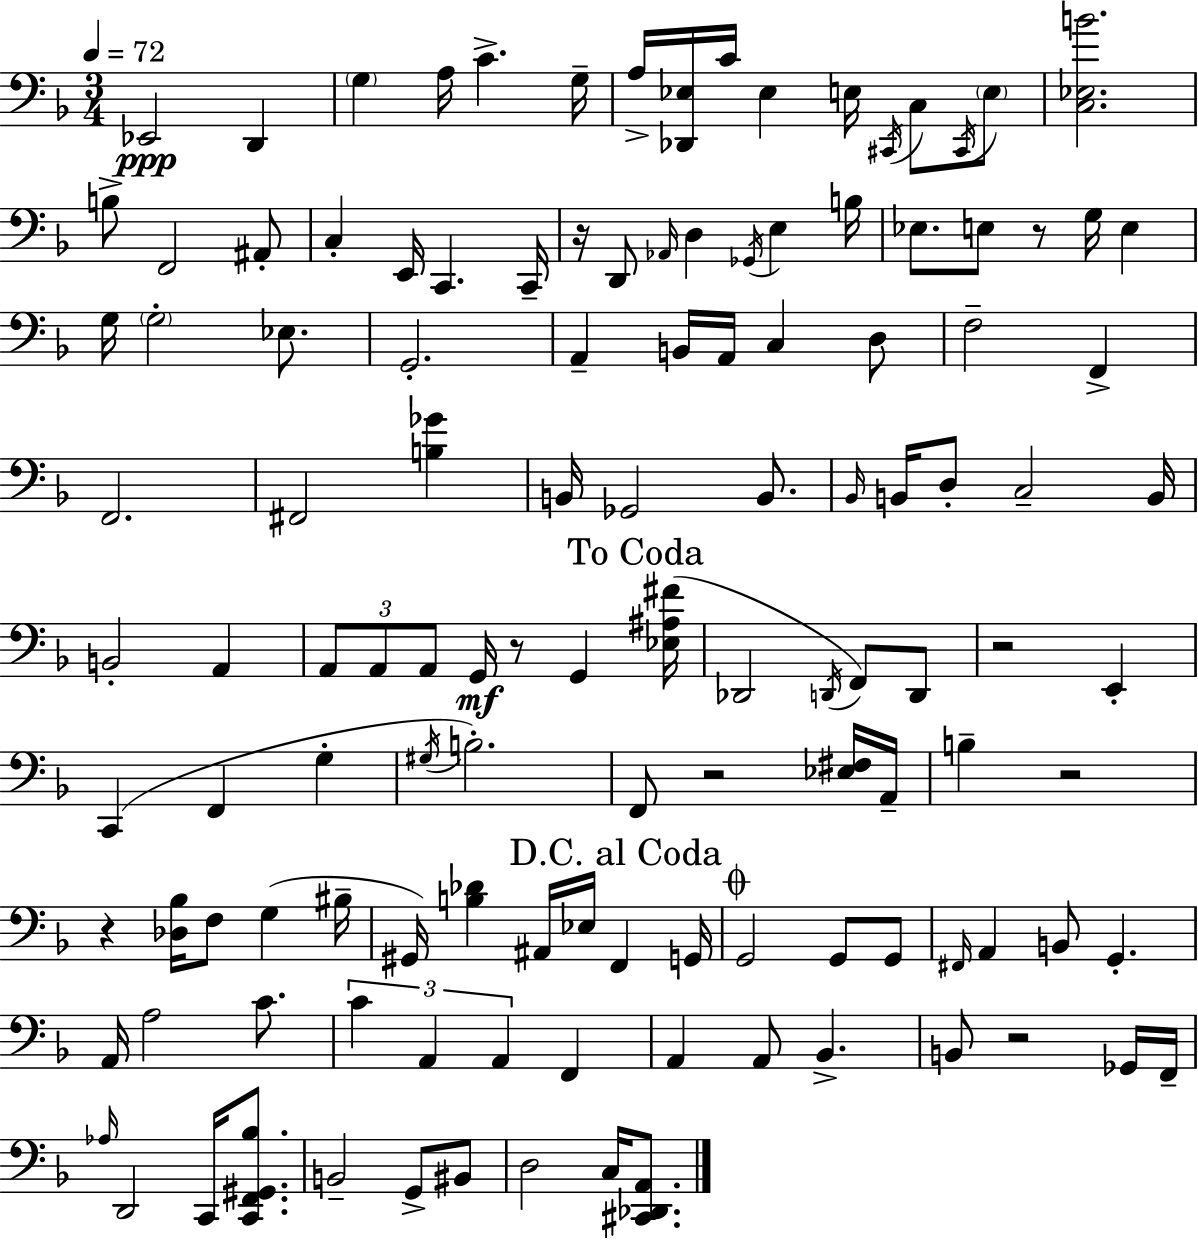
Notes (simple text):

Eb2/h D2/q G3/q A3/s C4/q. G3/s A3/s [Db2,Eb3]/s C4/s Eb3/q E3/s {C#2/s} C3/e {C#2/s} E3/e [C3,Eb3,B4]/h. B3/e F2/h A#2/e C3/q E2/s C2/q. C2/s R/s D2/e {Ab2/s} D3/q {Gb2/s} E3/q B3/s Eb3/e. E3/e R/e G3/s E3/q G3/s G3/h Eb3/e. G2/h. A2/q B2/s A2/s C3/q D3/e F3/h F2/q F2/h. F#2/h [B3,Gb4]/q B2/s Gb2/h B2/e. {Bb2/s} B2/s D3/e C3/h B2/s B2/h A2/q 3(A2/e A2/e A2/e) G2/s R/e G2/q [Eb3,A#3,F#4]/s Db2/h {D2/s} F2/e D2/e R/h E2/q C2/q F2/q G3/q {G#3/s} B3/h. F2/e R/h [Eb3,F#3]/s A2/s B3/q R/h R/q [Db3,Bb3]/s F3/e G3/q B#3/s G#2/s [B3,Db4]/q A#2/s Eb3/s F2/q G2/s G2/h G2/e G2/e {F#2/s} A2/q B2/e G2/q. A2/s A3/h C4/e. 3(C4/q A2/q A2/q) F2/q A2/q A2/e Bb2/q. B2/e R/h Gb2/s F2/s {Ab3/s} D2/h C2/s [C2,F2,G#2,Bb3]/e. B2/h G2/e B#2/e D3/h C3/s [C#2,Db2,A2]/e.